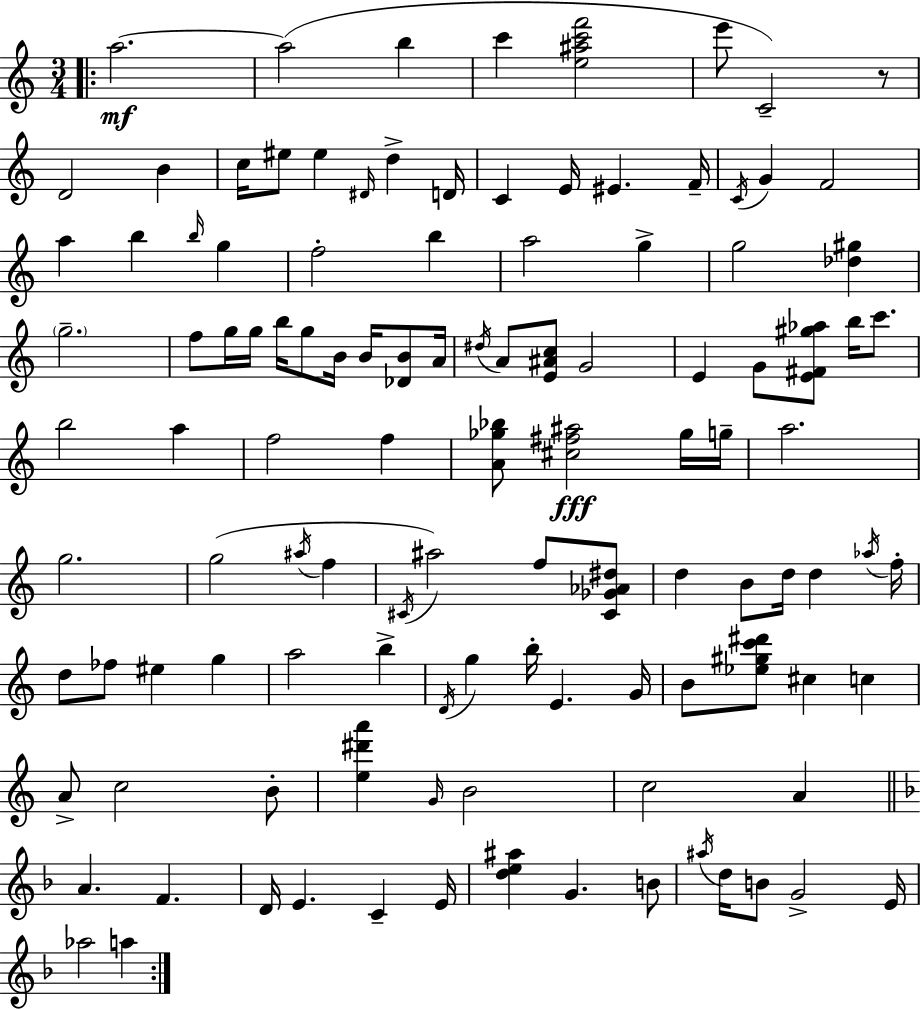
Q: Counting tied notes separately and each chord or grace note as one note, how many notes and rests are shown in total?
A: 114